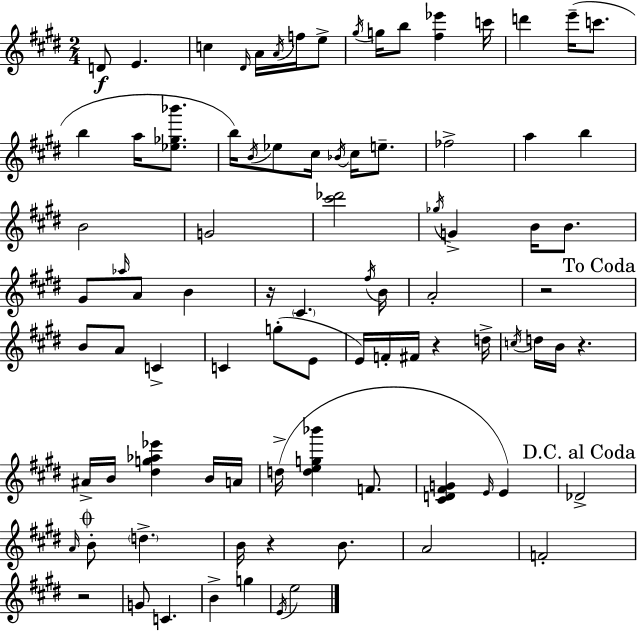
X:1
T:
M:2/4
L:1/8
K:E
!f!=D E3 | =c2 {D/2} A/2 {/A/2} =f/2 !accent!e | {/g/2} =g/2 b [f_e']2 =c'/2 | =d'2 (!tenuto!e'/2 =c'3/2 |
b2 a/2 [_e_g_b']3/2 | b/2) {/B/2} _e c/2 {/_B/2} c/2 !tenuto!=e3/2 | !accent!_f4 | a2 b2 |
B4 | =G4 | [c'_d']4 | {/_g/2} !accent!=G2 B/2 B3/2 |
G {_a/2} =A B2 | z/2 C3 {/f/2} B/2 | .A4 | z4 "^To Coda"|
B A !accent!=C2 | =C2 (.=g E | E/2) .=F/2 ^F/2 z2 !accent!=d/2 | {/=c/2} =d/2 B/2 z3 |
!accent!^A/2 B/2 [d=g_a_e']2 B/2 =A/2 | (!accent!=d/2 [=de=g_b']2 =F3/2 | [C=DF=G]2 {E/2} E2) | !accent!_D4 "^D.C. al Coda"|
{A/2} !coda!.B !accent!=d3 | B/2 z2 B3/2 | A4 | .=F4 |
z4 | =G =C3 | !accent!B2 =g2 | {/E/2} e4 |]